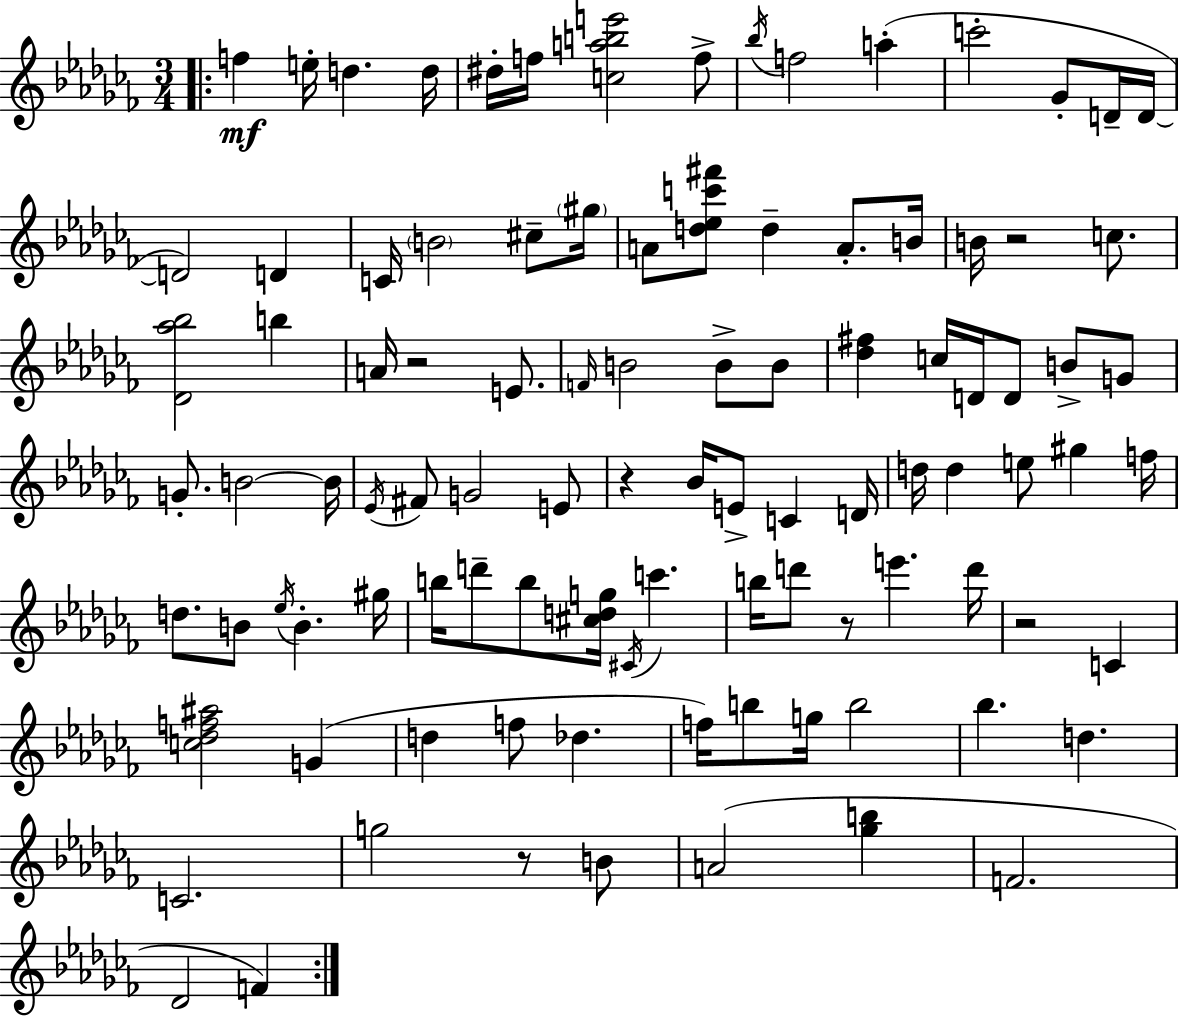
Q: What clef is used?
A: treble